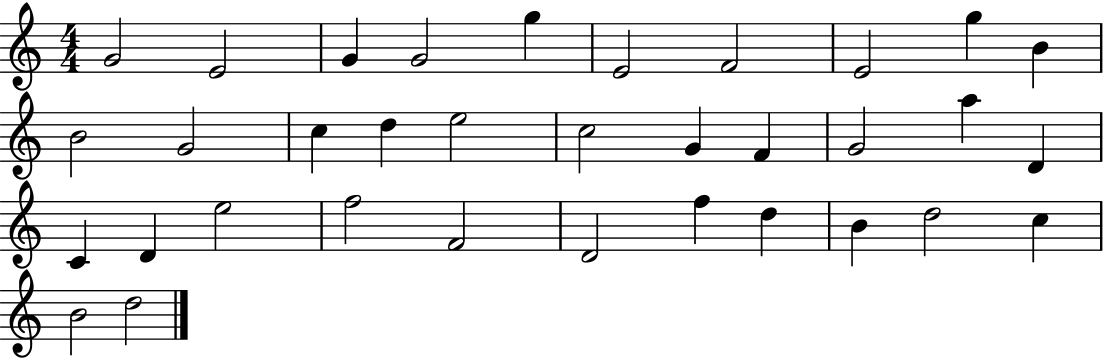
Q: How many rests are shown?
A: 0